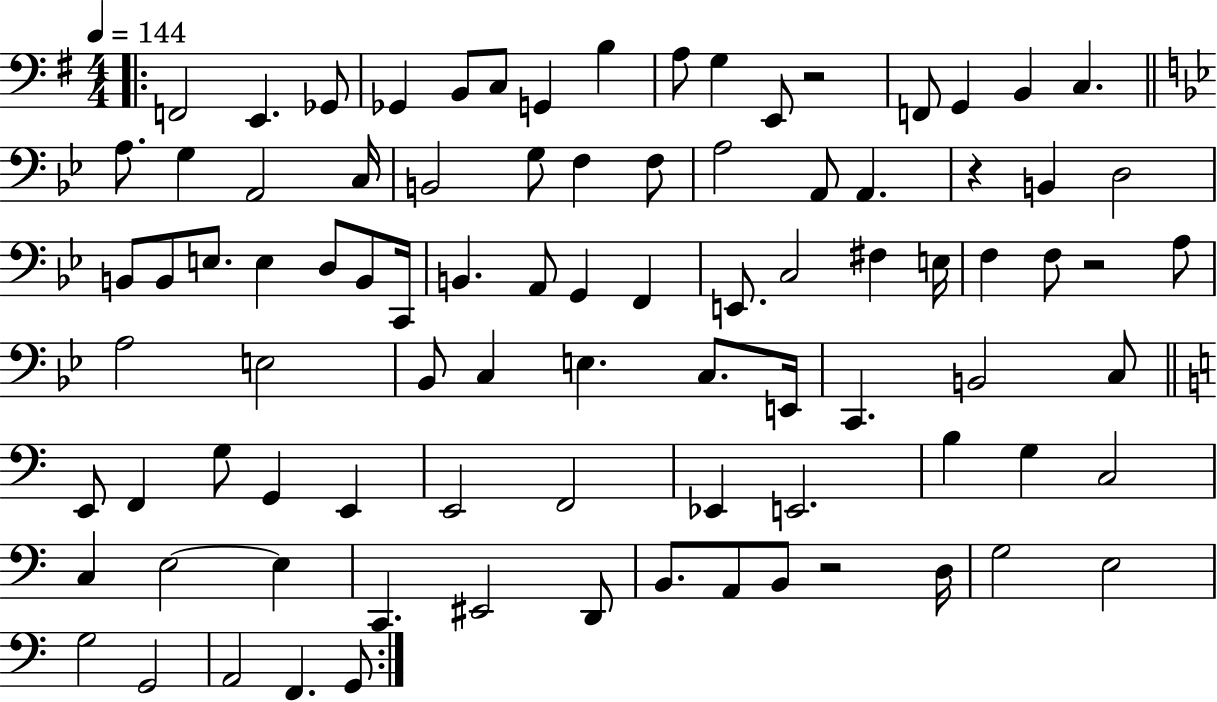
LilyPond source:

{
  \clef bass
  \numericTimeSignature
  \time 4/4
  \key g \major
  \tempo 4 = 144
  \repeat volta 2 { \bar ".|:" f,2 e,4. ges,8 | ges,4 b,8 c8 g,4 b4 | a8 g4 e,8 r2 | f,8 g,4 b,4 c4. | \break \bar "||" \break \key bes \major a8. g4 a,2 c16 | b,2 g8 f4 f8 | a2 a,8 a,4. | r4 b,4 d2 | \break b,8 b,8 e8. e4 d8 b,8 c,16 | b,4. a,8 g,4 f,4 | e,8. c2 fis4 e16 | f4 f8 r2 a8 | \break a2 e2 | bes,8 c4 e4. c8. e,16 | c,4. b,2 c8 | \bar "||" \break \key a \minor e,8 f,4 g8 g,4 e,4 | e,2 f,2 | ees,4 e,2. | b4 g4 c2 | \break c4 e2~ e4 | c,4. eis,2 d,8 | b,8. a,8 b,8 r2 d16 | g2 e2 | \break g2 g,2 | a,2 f,4. g,8 | }
}